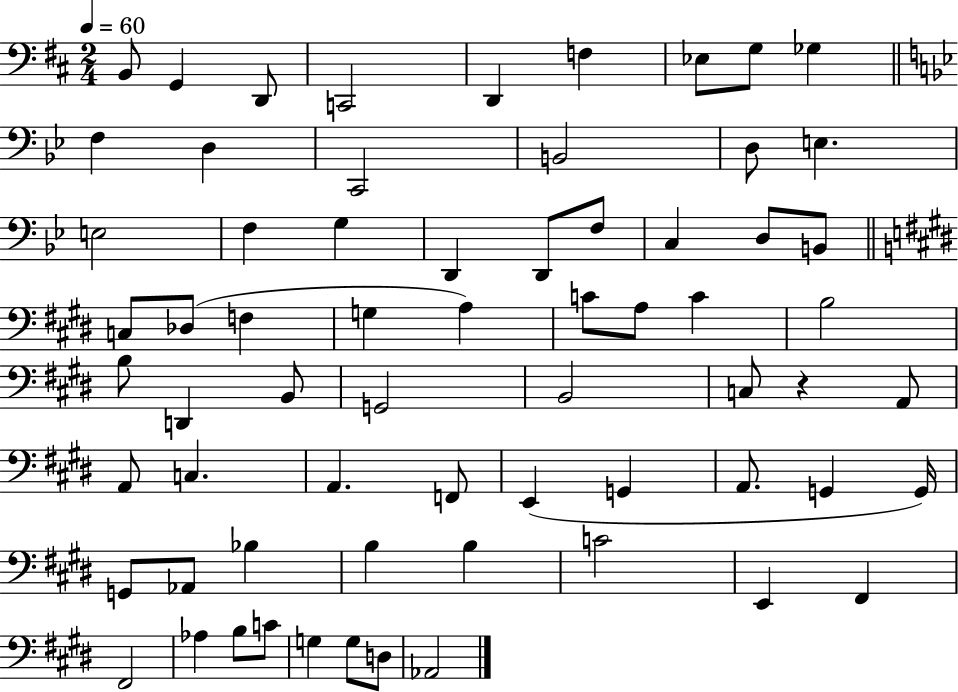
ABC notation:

X:1
T:
M:2/4
L:1/8
Q:1/4=60
K:D clef=bass
B,, G,,2 D,, | =C,,4 | D,,2 =F,2 | _E, G, _G,2 ||
K:Gm clef=bass
F,2 D,2 | C,,4 | =B,,4 | D, =E,3 |
=E,4 | F,2 G,2 | D,,2 D,, F, | C,2 D, =B,, ||
K:E clef=bass
=C, (_D, =F,2 | =G,2 A,2) | =C A, =C2 | B,4 |
B, =D,,2 B,, | =G,,4 | B,,4 | =C, z2 A,, |
A,, =C,3 | A,,3 =F,, | (E,,2 =G,,2 | A,,3/2 =G,,2 =G,,/2) |
=G,, _A,, _B,2 | B,2 B,2 | =C4 | E,,2 F,,2 |
F,,4 | _A,2 B, =C | =G,2 =G, =D, | _A,,4 |]